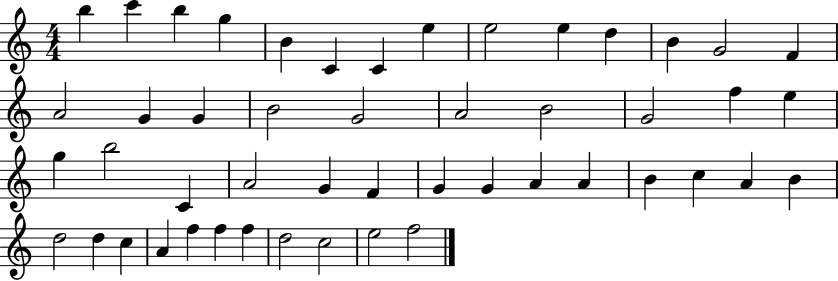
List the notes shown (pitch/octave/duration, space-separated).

B5/q C6/q B5/q G5/q B4/q C4/q C4/q E5/q E5/h E5/q D5/q B4/q G4/h F4/q A4/h G4/q G4/q B4/h G4/h A4/h B4/h G4/h F5/q E5/q G5/q B5/h C4/q A4/h G4/q F4/q G4/q G4/q A4/q A4/q B4/q C5/q A4/q B4/q D5/h D5/q C5/q A4/q F5/q F5/q F5/q D5/h C5/h E5/h F5/h